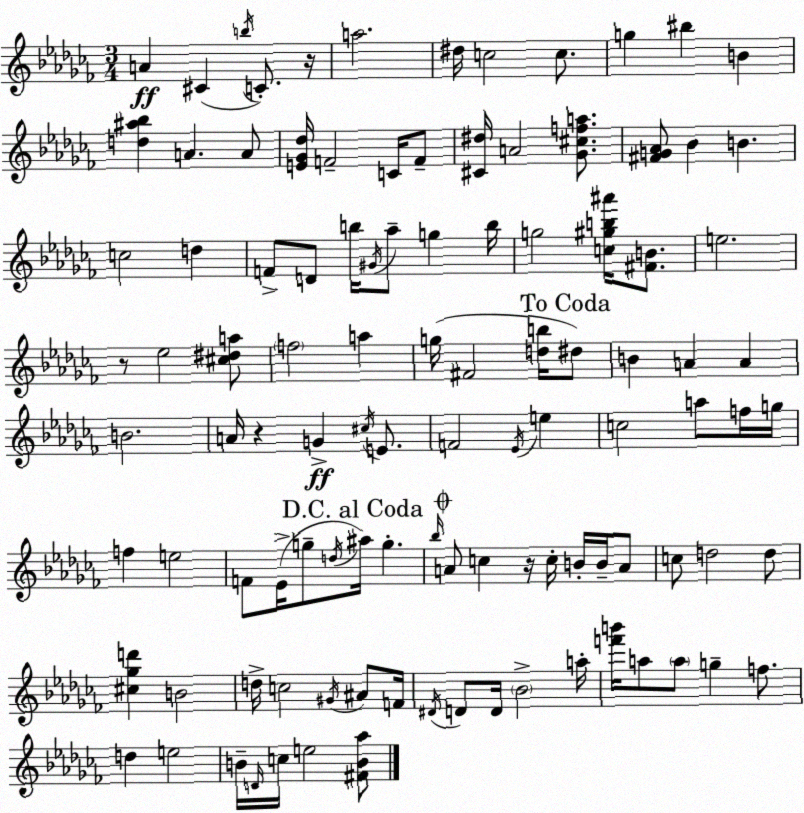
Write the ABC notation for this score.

X:1
T:
M:3/4
L:1/8
K:Abm
!ff!=A2 (^C2 {/=b/2} .=C3/2) z/2 | =a6 | ^d/2 =c4 =c3/2 | =g2 ^b2 =B2 |
[=d^ab]2 =A3 =A | [=EGd]/2 !tenuto!=F4 =C/2 !tenuto!=F | [^C^d]/2 =A4 [G^c=f=a]3/2 | [^F=GA] B2 =B3 |
=c4 =d2 | !accent!=F =D =b/2 {/^G/2} !tenuto!a =g2 =b/2 | =g4 [=c^g=b^a']/2 [^F=B]3/2 | =e6 |
z e4 [^c^d=a] | =f4 =a2 | (=g/2 ^F4 [=d=b]/2 ^d) "^To Coda"| =B2 =A2 =A2 |
=B6 | =A/2 z2 !ff!!accent!=G2 {/^c/2} =E3/2 | =F4 {/E/2} =e2 | =c4 =a =f/2 =g/2 |
=f2 =e4 | =F (!accent!E/2 !tenuto!=g {/=d/2} ^a/2) .=g3 "^D.C. al Coda"| {b/2} !coda!=A =c2 z/2 .=c/2 .=B/2 !tenuto!=B/2 =A | =c =d4 =d |
[^cg=d']2 =B4 | !accent!=d/2 =c4 {/^G/2} ^A =F/2 | {/^D/2} =D =D/2 !accent!B4 .=a/2 | [=f'=b']/2 =a =a !tenuto!=g2 =f3/2 |
=d2 =e4 | !tenuto!=B/2 {=D/2} =c/2 =e4 [^F=Ba] |]